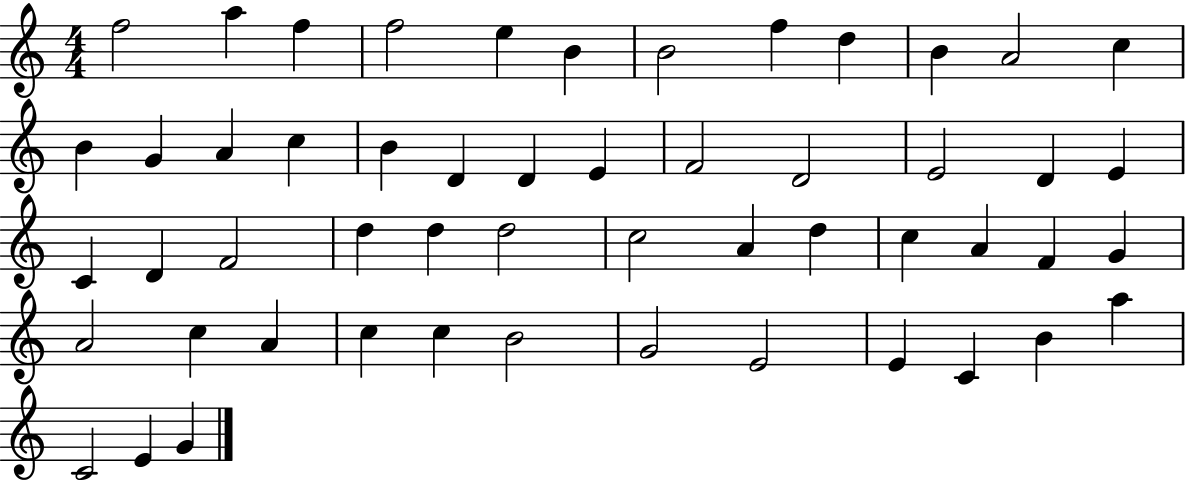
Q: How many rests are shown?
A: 0